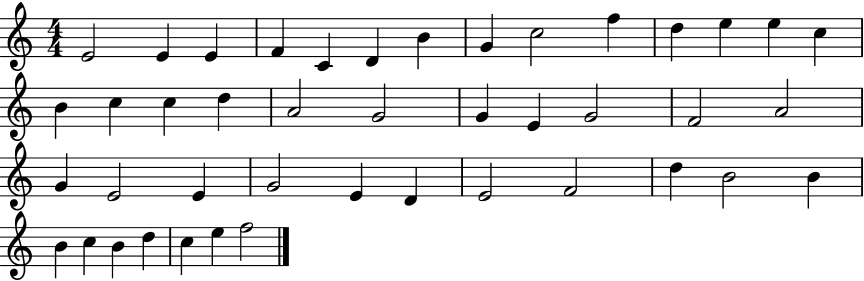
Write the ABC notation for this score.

X:1
T:
M:4/4
L:1/8
K:C
E4 E2 E2 | F2 C2 D2 B2 | G2 c4 f2 | d2 e2 e2 c2 |
B2 c2 c2 d2 | A4 G4 | G2 E2 G4 | F4 A4 |
G2 E4 E2 | G4 E2 D2 | E4 F4 | d2 B4 B2 |
B2 c2 B2 d2 | c2 e2 f4 |]